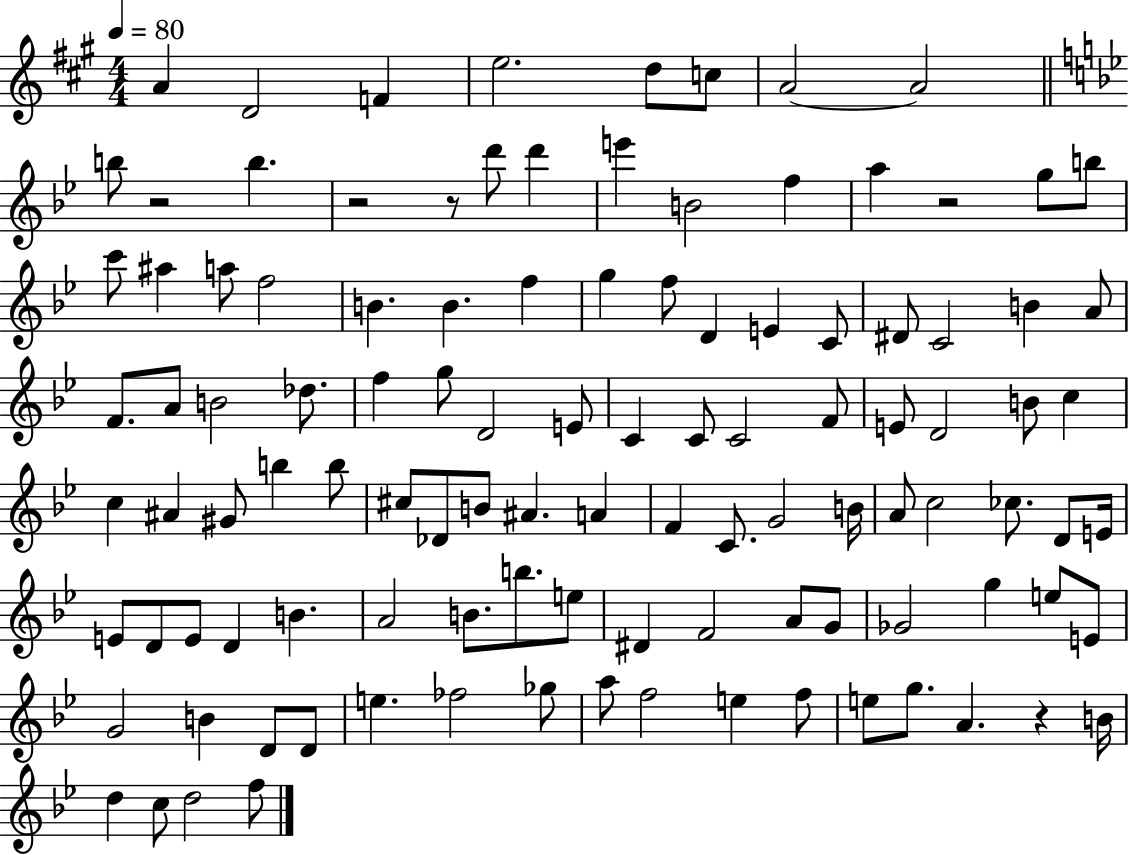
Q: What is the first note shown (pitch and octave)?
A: A4